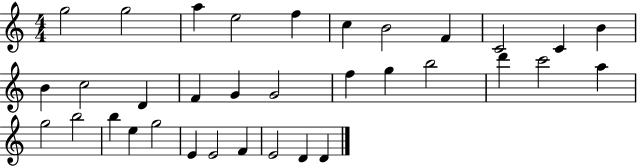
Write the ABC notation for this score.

X:1
T:
M:4/4
L:1/8
K:C
g4 g4 | a2 e4 f2 | c2 B4 F2 | C4 C2 B2 |
B2 c4 D2 | F2 G2 G4 | f2 g2 b4 | d'2 c'4 a2 |
g4 b4 | b2 e2 g4 | E2 E4 F2 | E4 D2 D2 |]